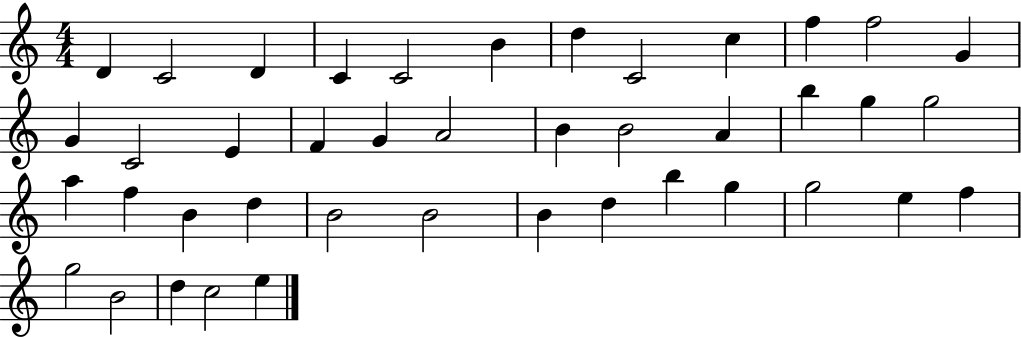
X:1
T:
M:4/4
L:1/8
K:C
D2 C4 D2 | C2 C4 B2 | d2 C4 c2 | f2 f4 G2 |
G2 C4 E2 | F2 G2 A4 | B2 B4 A2 | b2 g2 g4 |
a2 f2 B2 d2 | B4 B4 | B2 d2 b2 g2 | g4 e2 f2 |
g4 B4 | d2 c4 e2 |]